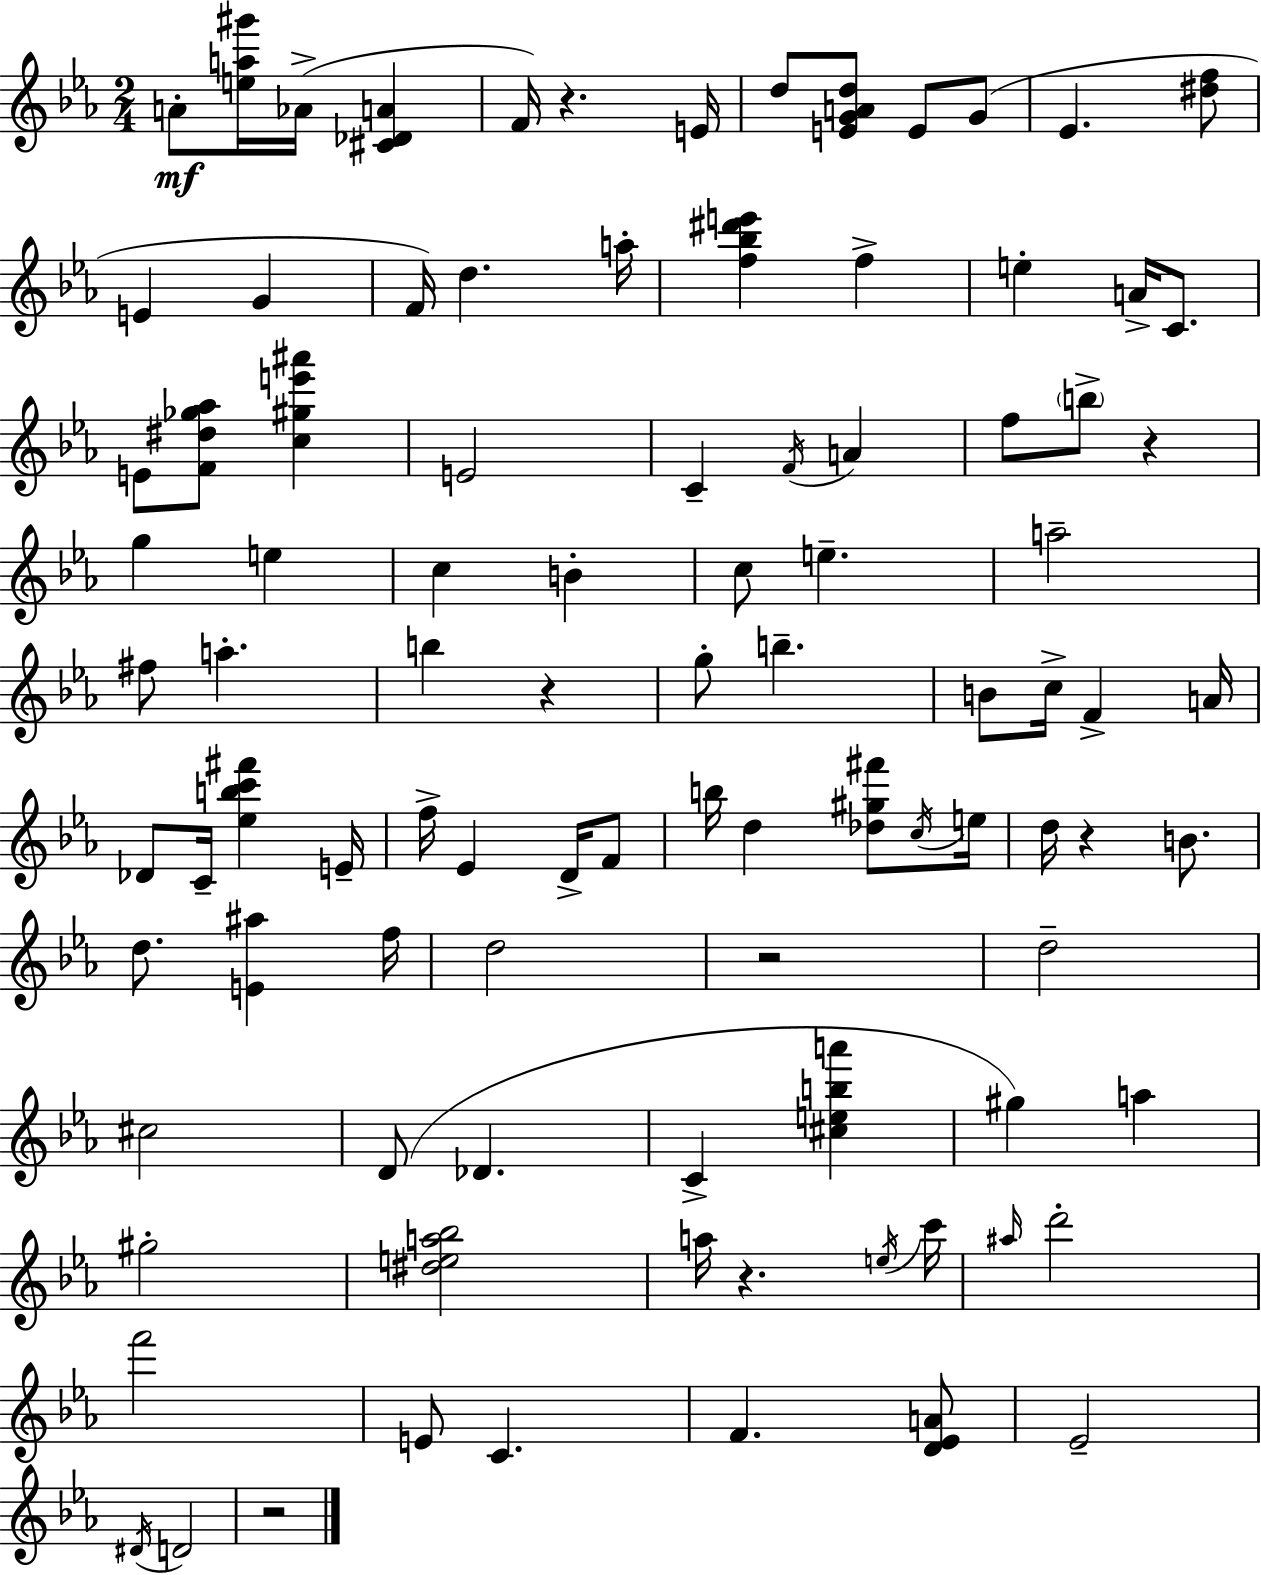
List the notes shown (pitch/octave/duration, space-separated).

A4/e [E5,A5,G#6]/s Ab4/s [C#4,Db4,A4]/q F4/s R/q. E4/s D5/e [E4,G4,A4,D5]/e E4/e G4/e Eb4/q. [D#5,F5]/e E4/q G4/q F4/s D5/q. A5/s [F5,Bb5,D#6,E6]/q F5/q E5/q A4/s C4/e. E4/e [F4,D#5,Gb5,Ab5]/e [C5,G#5,E6,A#6]/q E4/h C4/q {F4/s} A4/q F5/e B5/e R/q G5/q E5/q C5/q B4/q C5/e E5/q. A5/h F#5/e A5/q. B5/q R/q G5/e B5/q. B4/e C5/s F4/q A4/s Db4/e C4/s [Eb5,B5,C6,F#6]/q E4/s F5/s Eb4/q D4/s F4/e B5/s D5/q [Db5,G#5,F#6]/e {C5/s} E5/s D5/s R/q B4/e. D5/e. [E4,A#5]/q F5/s D5/h R/h D5/h C#5/h D4/e Db4/q. C4/q [C#5,E5,B5,A6]/q G#5/q A5/q G#5/h [D#5,E5,A5,Bb5]/h A5/s R/q. {E5/s} C6/s {A#5/s} D6/h F6/h E4/e C4/q. F4/q. [D4,Eb4,A4]/e Eb4/h {D#4/s} D4/h R/h